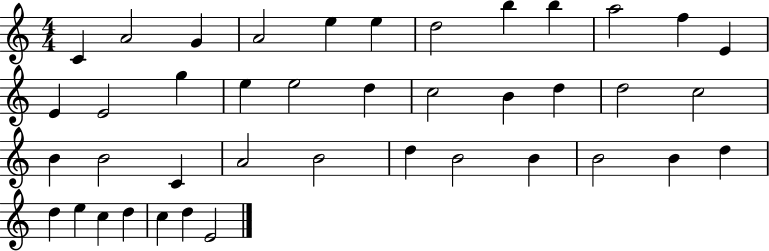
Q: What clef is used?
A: treble